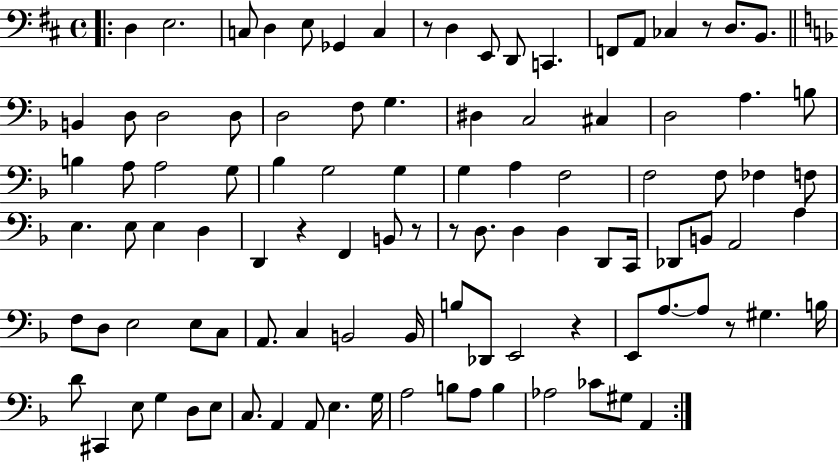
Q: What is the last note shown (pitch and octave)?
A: A2